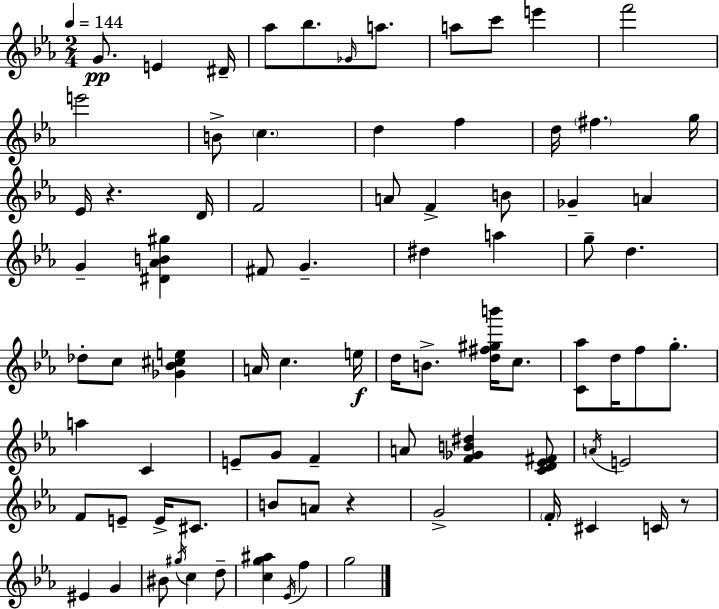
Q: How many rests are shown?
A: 3